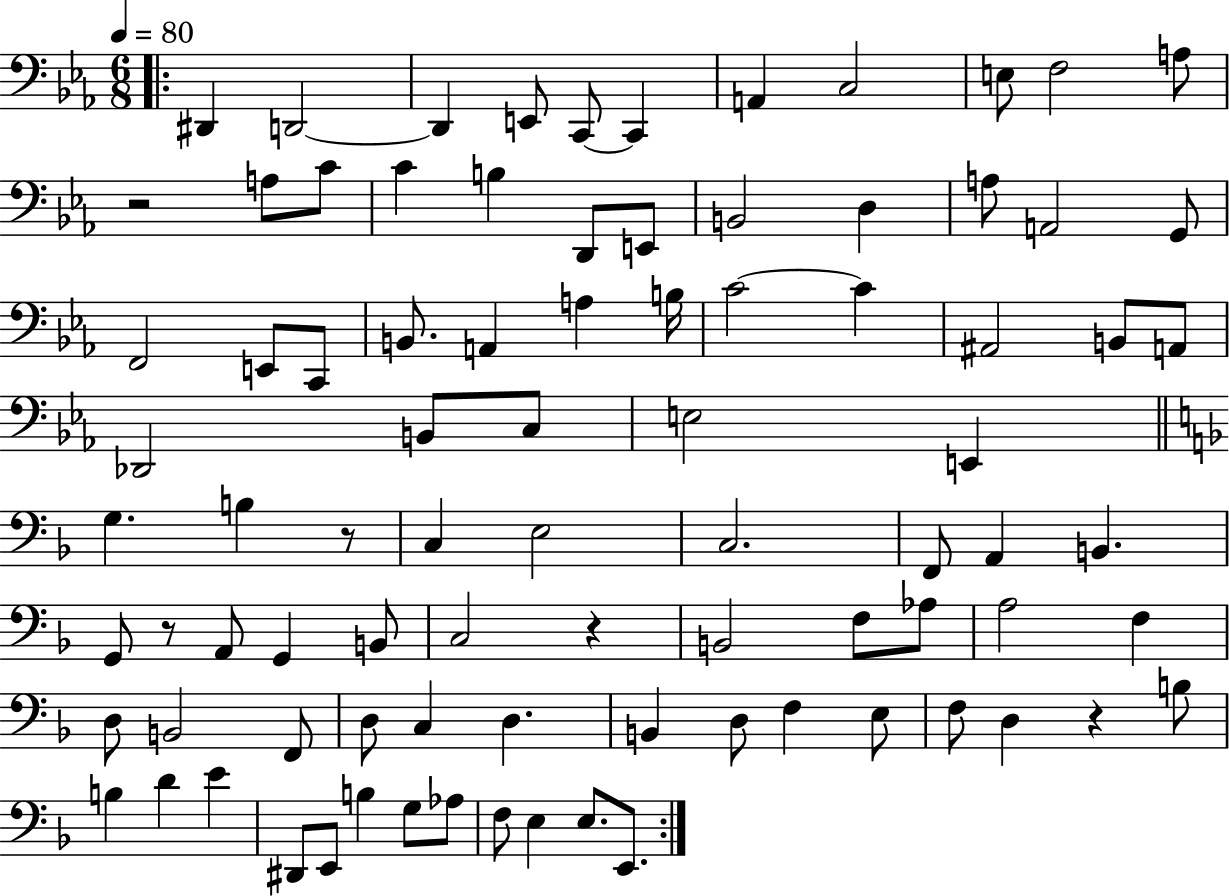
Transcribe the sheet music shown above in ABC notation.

X:1
T:
M:6/8
L:1/8
Q:1/4=80
K:Eb clef=bass
|: ^D,,2 =D,,4- | D,,2 =E,, C,,- C,,2 | =A,,2 C,4 | =E, F,4 =A, |
z4 =A, C | C2 =B,2 D,, =E,, | =B,,4 D,2 | =A, =A,,4 G,, |
F,,4 =E,, C,, | =B,,3/2 =A,,2 =A,2 =B,/2 | C4- C2 | ^A,,4 =B,, =A,, |
_D,,4 =B,, C, | =E,4 =E,,2 ||
K:F clef=bass
G,3 =B,2 z | C,2 E,4 | C,6 | F,, A,,2 =B,,3 |
G,, z A,, G,,2 =B,, | C,4 z2 | =B,,4 F, _A, | A,4 F,2 |
D, =B,,4 F,, | D, C,2 D,3 | =B,,2 D, F,2 E, | F, D,2 z2 =B, |
=B,2 D2 E2 | ^D,, E,, =B,2 G, _A, | F, E,2 E,3/2 E,,3/2 :|